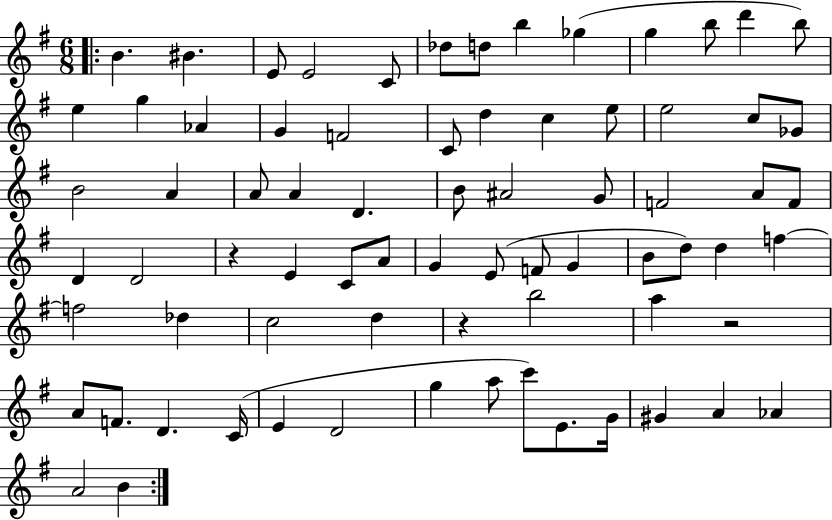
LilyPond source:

{
  \clef treble
  \numericTimeSignature
  \time 6/8
  \key g \major
  \repeat volta 2 { \bar ".|:" b'4. bis'4. | e'8 e'2 c'8 | des''8 d''8 b''4 ges''4( | g''4 b''8 d'''4 b''8) | \break e''4 g''4 aes'4 | g'4 f'2 | c'8 d''4 c''4 e''8 | e''2 c''8 ges'8 | \break b'2 a'4 | a'8 a'4 d'4. | b'8 ais'2 g'8 | f'2 a'8 f'8 | \break d'4 d'2 | r4 e'4 c'8 a'8 | g'4 e'8( f'8 g'4 | b'8 d''8) d''4 f''4~ | \break f''2 des''4 | c''2 d''4 | r4 b''2 | a''4 r2 | \break a'8 f'8. d'4. c'16( | e'4 d'2 | g''4 a''8 c'''8) e'8. g'16 | gis'4 a'4 aes'4 | \break a'2 b'4 | }
}